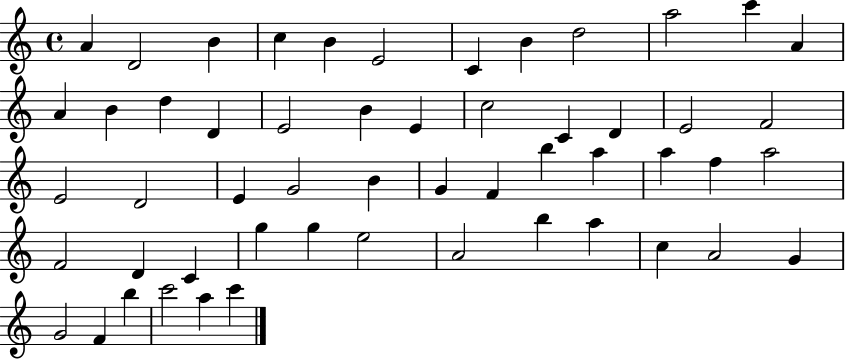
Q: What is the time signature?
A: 4/4